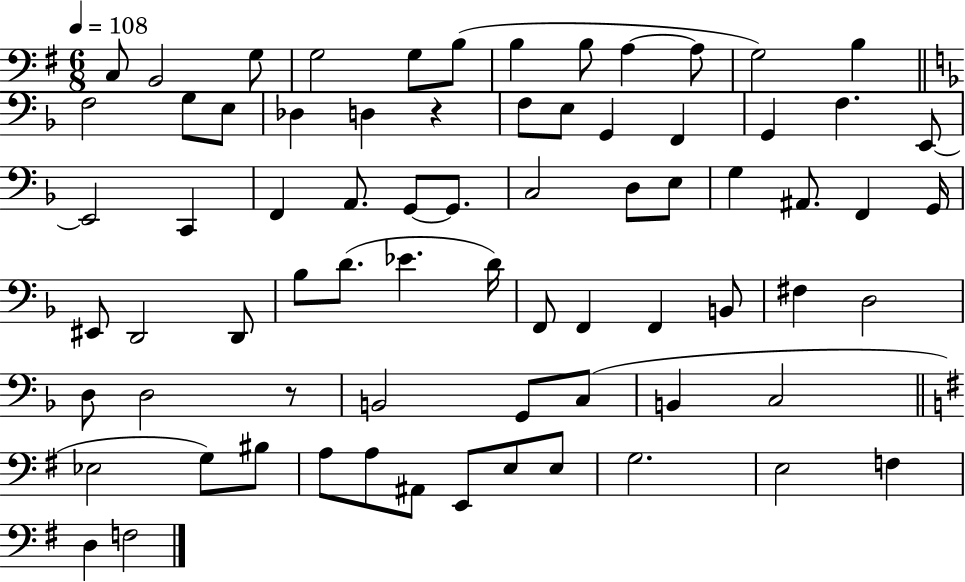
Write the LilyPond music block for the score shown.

{
  \clef bass
  \numericTimeSignature
  \time 6/8
  \key g \major
  \tempo 4 = 108
  c8 b,2 g8 | g2 g8 b8( | b4 b8 a4~ a8 | g2) b4 | \break \bar "||" \break \key f \major f2 g8 e8 | des4 d4 r4 | f8 e8 g,4 f,4 | g,4 f4. e,8~ | \break e,2 c,4 | f,4 a,8. g,8~ g,8. | c2 d8 e8 | g4 ais,8. f,4 g,16 | \break eis,8 d,2 d,8 | bes8 d'8.( ees'4. d'16) | f,8 f,4 f,4 b,8 | fis4 d2 | \break d8 d2 r8 | b,2 g,8 c8( | b,4 c2 | \bar "||" \break \key g \major ees2 g8) bis8 | a8 a8 ais,8 e,8 e8 e8 | g2. | e2 f4 | \break d4 f2 | \bar "|."
}